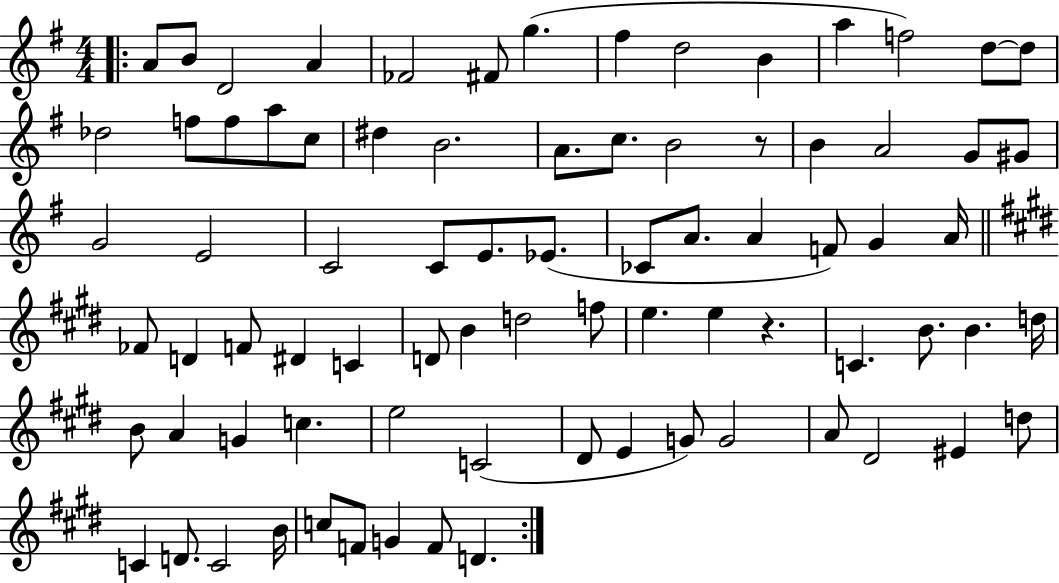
A4/e B4/e D4/h A4/q Fb4/h F#4/e G5/q. F#5/q D5/h B4/q A5/q F5/h D5/e D5/e Db5/h F5/e F5/e A5/e C5/e D#5/q B4/h. A4/e. C5/e. B4/h R/e B4/q A4/h G4/e G#4/e G4/h E4/h C4/h C4/e E4/e. Eb4/e. Cb4/e A4/e. A4/q F4/e G4/q A4/s Fb4/e D4/q F4/e D#4/q C4/q D4/e B4/q D5/h F5/e E5/q. E5/q R/q. C4/q. B4/e. B4/q. D5/s B4/e A4/q G4/q C5/q. E5/h C4/h D#4/e E4/q G4/e G4/h A4/e D#4/h E#4/q D5/e C4/q D4/e. C4/h B4/s C5/e F4/e G4/q F4/e D4/q.